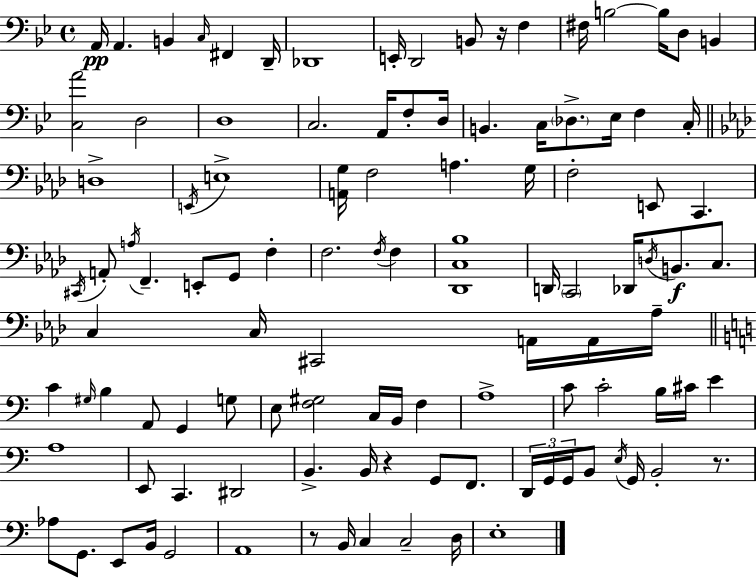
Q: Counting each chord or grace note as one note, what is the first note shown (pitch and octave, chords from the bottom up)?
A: A2